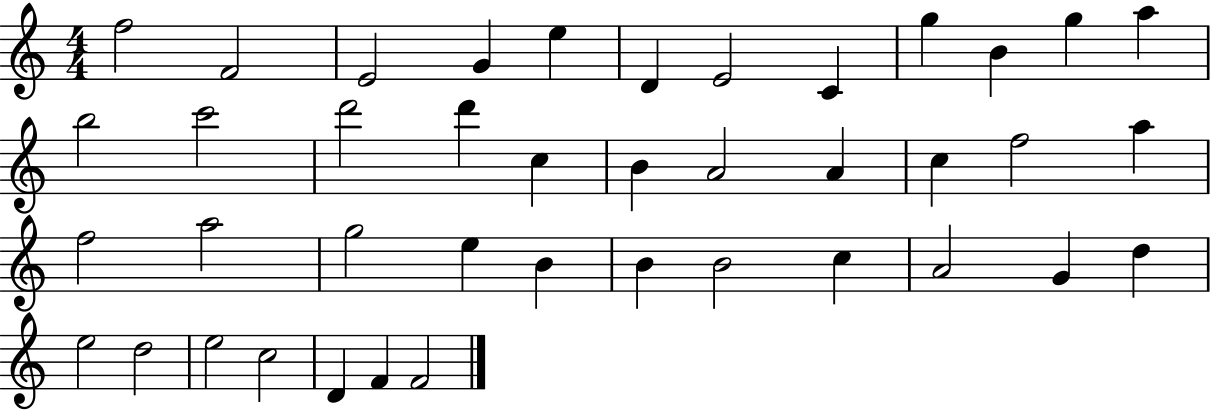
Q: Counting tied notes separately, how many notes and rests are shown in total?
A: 41